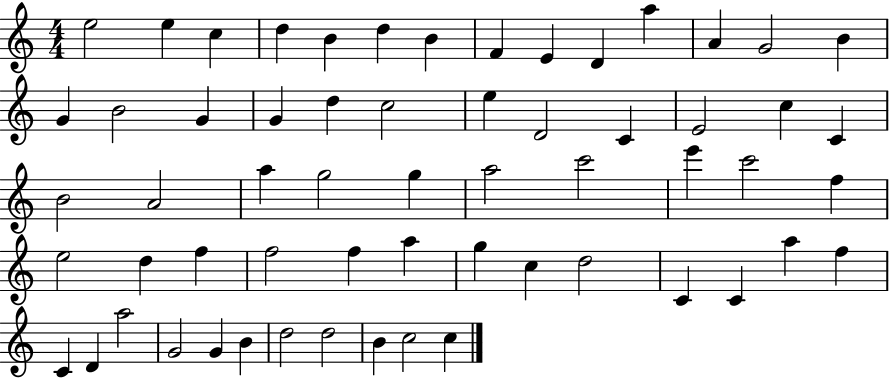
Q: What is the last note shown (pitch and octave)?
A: C5